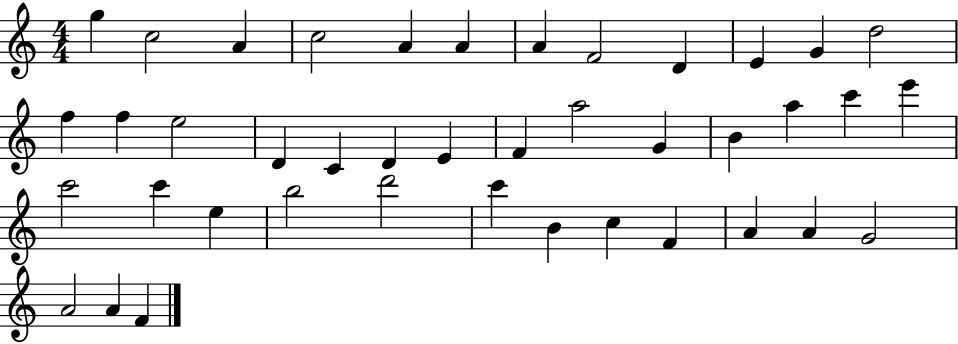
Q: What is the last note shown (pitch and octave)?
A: F4